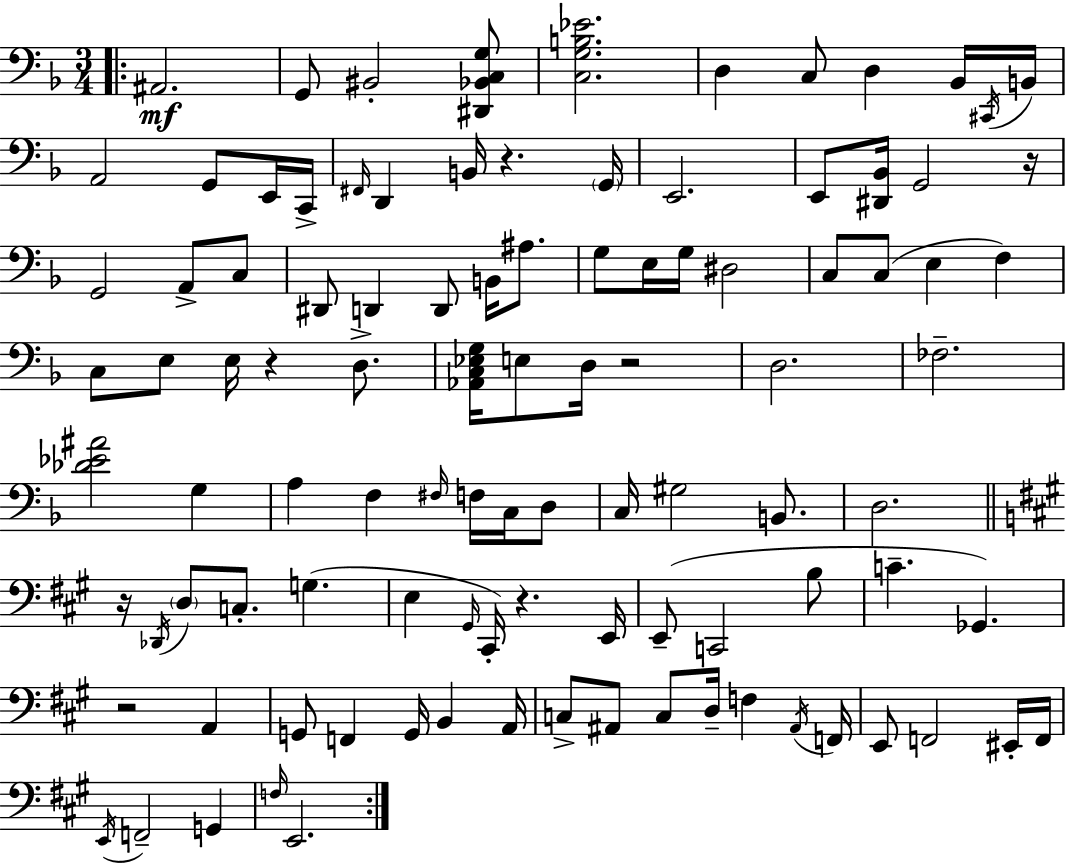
A#2/h. G2/e B#2/h [D#2,Bb2,C3,G3]/e [C3,G3,B3,Eb4]/h. D3/q C3/e D3/q Bb2/s {C#2/s} B2/s A2/h G2/e E2/s C2/s {F#2/s} D2/q B2/s R/q. G2/s E2/h. E2/e [D#2,Bb2]/s G2/h R/s G2/h A2/e C3/e D#2/e D2/q D2/e B2/s A#3/e. G3/e E3/s G3/s D#3/h C3/e C3/e E3/q F3/q C3/e E3/e E3/s R/q D3/e. [Ab2,C3,Eb3,G3]/s E3/e D3/s R/h D3/h. Fb3/h. [Db4,Eb4,A#4]/h G3/q A3/q F3/q {F#3/s} F3/s C3/s D3/e C3/s G#3/h B2/e. D3/h. R/s {Db2/s} D3/e C3/e. G3/q. E3/q {G#2/s} C#2/s R/q. E2/s E2/e C2/h B3/e C4/q. Gb2/q. R/h A2/q G2/e F2/q G2/s B2/q A2/s C3/e A#2/e C3/e D3/s F3/q {A#2/s} F2/s E2/e F2/h E#2/s F2/s {E2/s} F2/h G2/q {F3/s} E2/h.